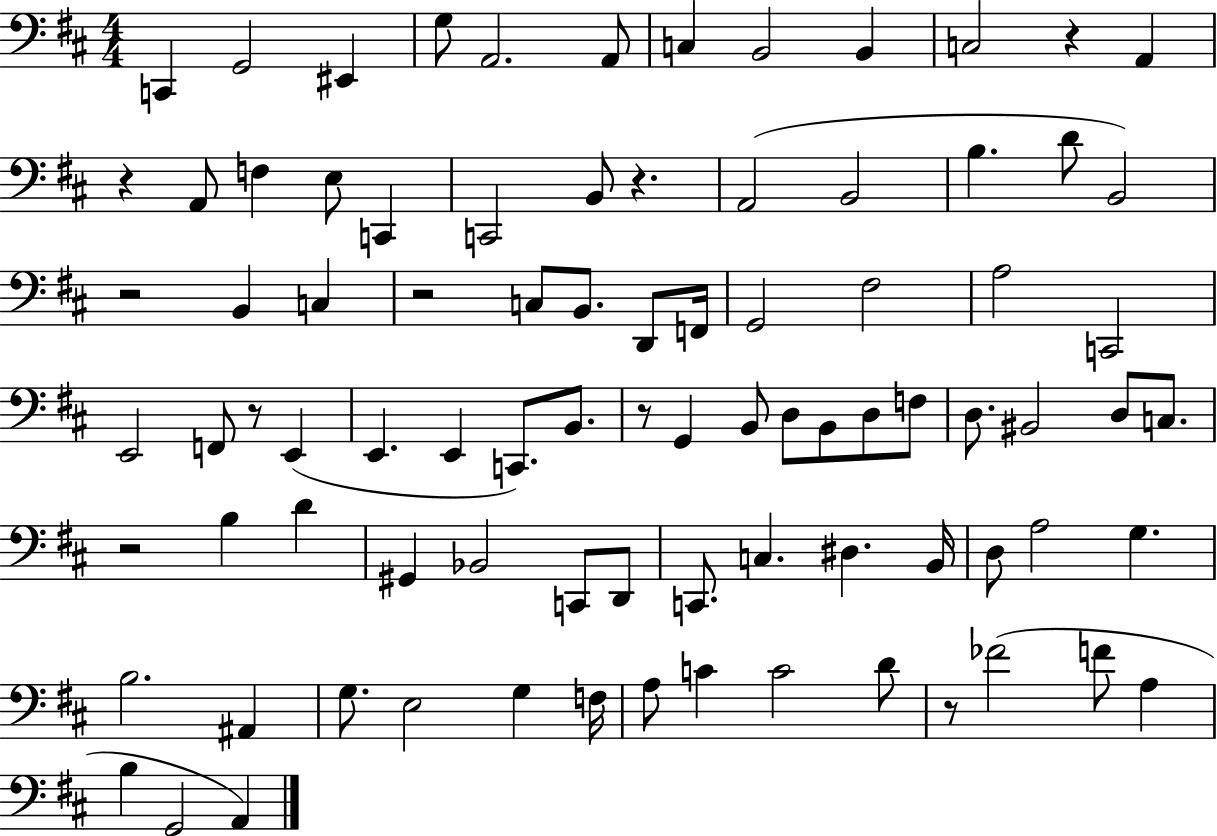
X:1
T:
M:4/4
L:1/8
K:D clef=bass
=C,,2 G,,4 ^E,,2 | G, A,,6 A,, | =C,2 B,,4 B,,2 | =C,4 z2 A,,2 |
z2 A,, =F,2 E, =C,,2 | =C,,4 B,, z3 | (A,,4 B,,4 | B,3 D B,,4) |
z4 B,,2 =C,2 | z4 =C, B,,3/2 D,, =F,,/2 | G,,4 F,4 | A,4 =C,,4 |
E,,4 =F,, z (E,,2 | E,,3 E,,2 =C,,3/2) B,,3/2 | z G,,2 B,, D, B,, D, =F, | D,3/2 ^B,,4 D, =C,3/2 |
z4 B,2 D2 | ^G,,2 _B,,4 =C,, D,, | =C,,3/2 =C,3 ^D,3 B,,/2 | D, A,4 G,3 |
B,6 ^A,,2 | G,3/2 E,4 G,2 =F,/2 | A, =C2 =C4 D | z (_F4 =F A,2 |
B,2 G,,4 A,,2) |]